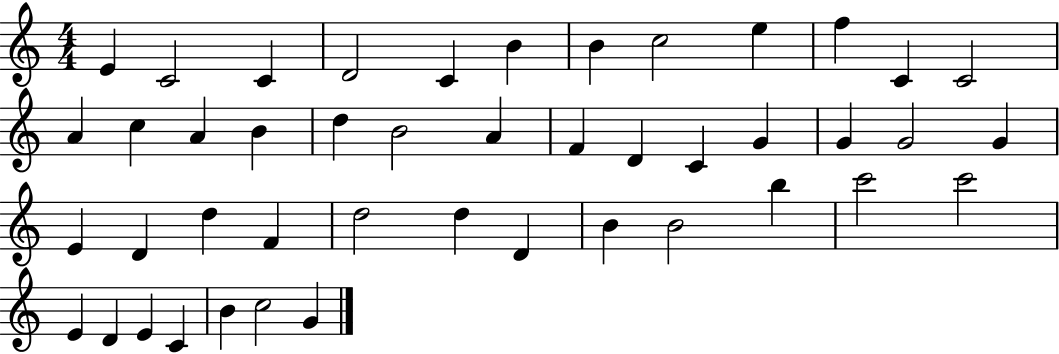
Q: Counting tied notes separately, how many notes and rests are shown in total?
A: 45